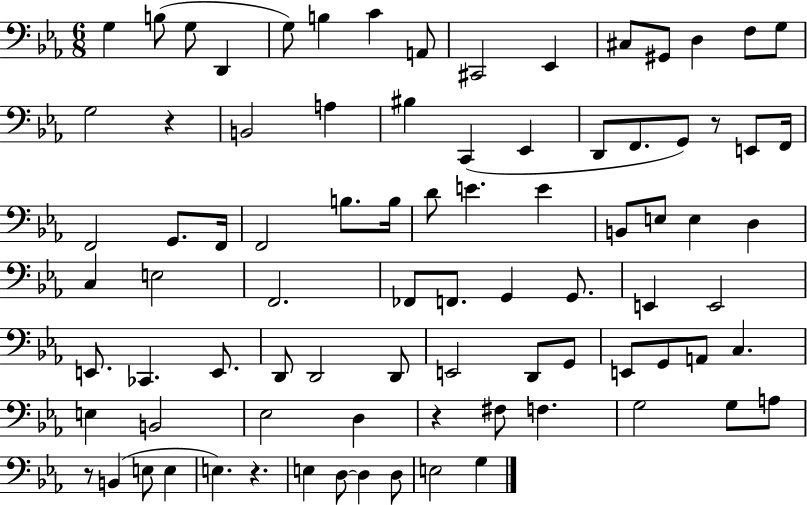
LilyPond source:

{
  \clef bass
  \numericTimeSignature
  \time 6/8
  \key ees \major
  g4 b8( g8 d,4 | g8) b4 c'4 a,8 | cis,2 ees,4 | cis8 gis,8 d4 f8 g8 | \break g2 r4 | b,2 a4 | bis4 c,4( ees,4 | d,8 f,8. g,8) r8 e,8 f,16 | \break f,2 g,8. f,16 | f,2 b8. b16 | d'8 e'4. e'4 | b,8 e8 e4 d4 | \break c4 e2 | f,2. | fes,8 f,8. g,4 g,8. | e,4 e,2 | \break e,8. ces,4. e,8. | d,8 d,2 d,8 | e,2 d,8 g,8 | e,8 g,8 a,8 c4. | \break e4 b,2 | ees2 d4 | r4 fis8 f4. | g2 g8 a8 | \break r8 b,4( e8 e4 | e4.) r4. | e4 d8~ d4 d8 | e2 g4 | \break \bar "|."
}